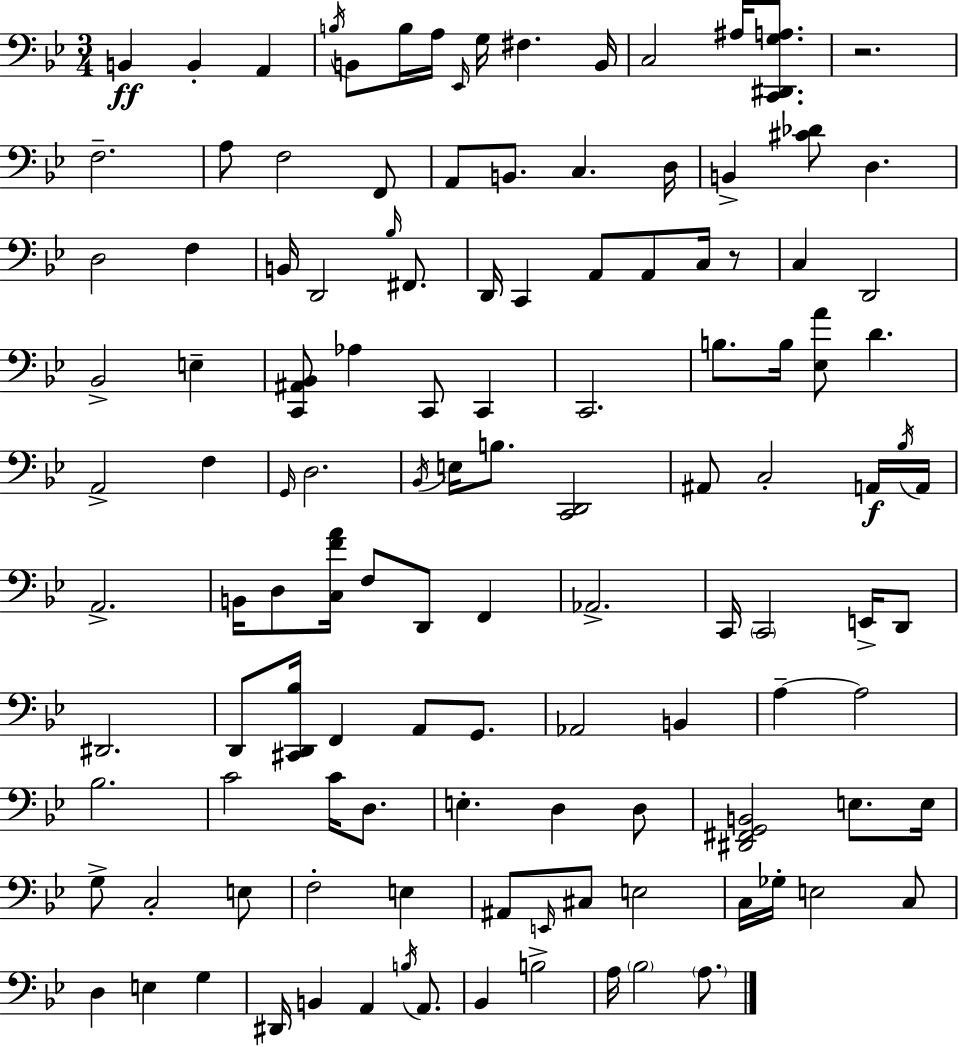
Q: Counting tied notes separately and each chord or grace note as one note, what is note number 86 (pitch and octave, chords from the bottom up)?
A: C4